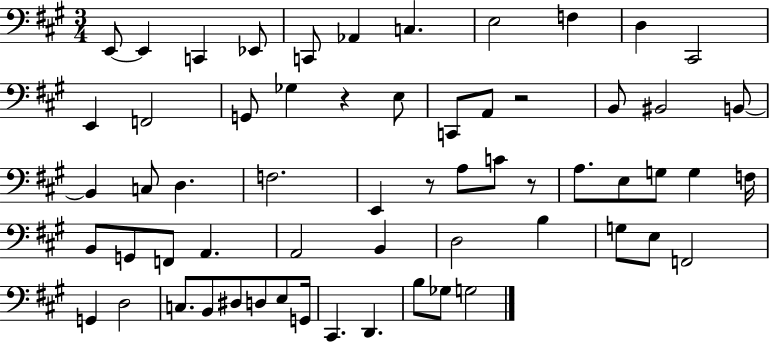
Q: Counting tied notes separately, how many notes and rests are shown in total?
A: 61